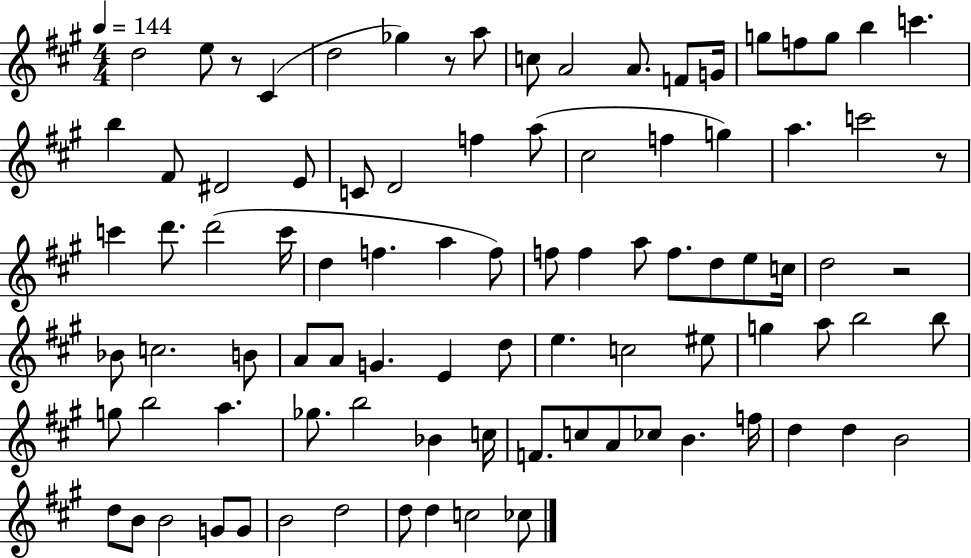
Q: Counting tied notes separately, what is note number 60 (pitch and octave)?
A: B5